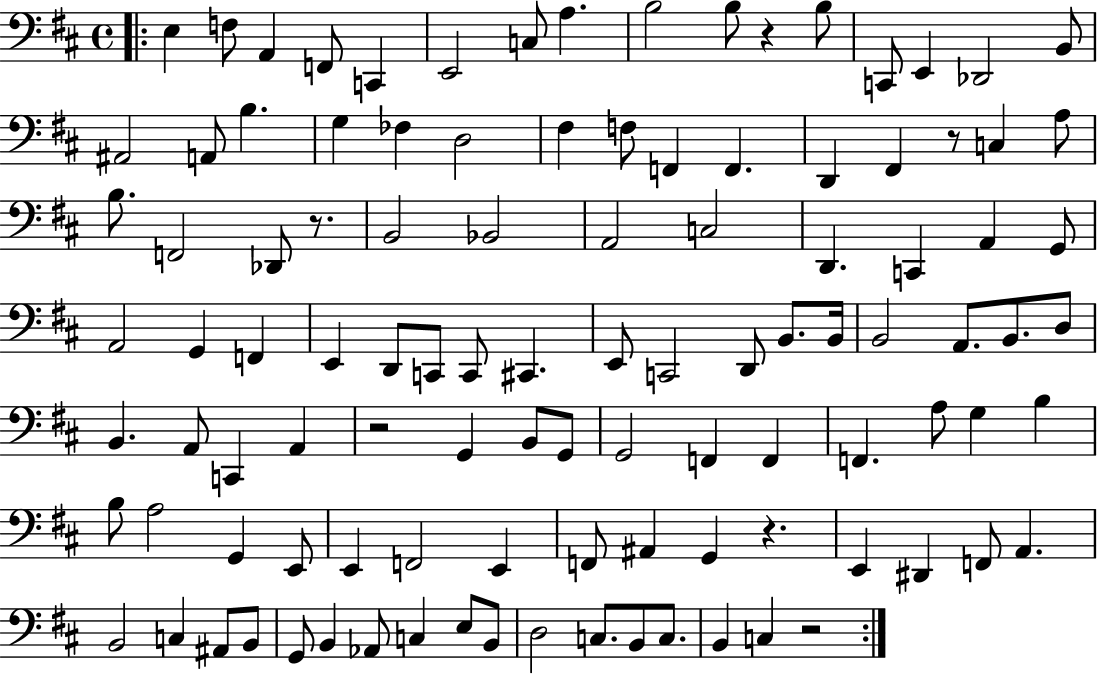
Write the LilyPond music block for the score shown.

{
  \clef bass
  \time 4/4
  \defaultTimeSignature
  \key d \major
  \repeat volta 2 { \bar ".|:" e4 f8 a,4 f,8 c,4 | e,2 c8 a4. | b2 b8 r4 b8 | c,8 e,4 des,2 b,8 | \break ais,2 a,8 b4. | g4 fes4 d2 | fis4 f8 f,4 f,4. | d,4 fis,4 r8 c4 a8 | \break b8. f,2 des,8 r8. | b,2 bes,2 | a,2 c2 | d,4. c,4 a,4 g,8 | \break a,2 g,4 f,4 | e,4 d,8 c,8 c,8 cis,4. | e,8 c,2 d,8 b,8. b,16 | b,2 a,8. b,8. d8 | \break b,4. a,8 c,4 a,4 | r2 g,4 b,8 g,8 | g,2 f,4 f,4 | f,4. a8 g4 b4 | \break b8 a2 g,4 e,8 | e,4 f,2 e,4 | f,8 ais,4 g,4 r4. | e,4 dis,4 f,8 a,4. | \break b,2 c4 ais,8 b,8 | g,8 b,4 aes,8 c4 e8 b,8 | d2 c8. b,8 c8. | b,4 c4 r2 | \break }
}